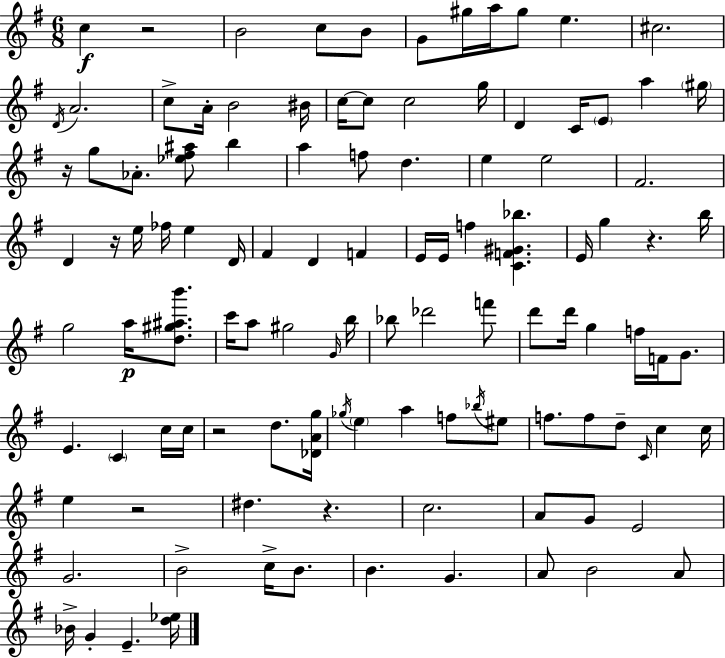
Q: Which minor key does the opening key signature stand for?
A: E minor